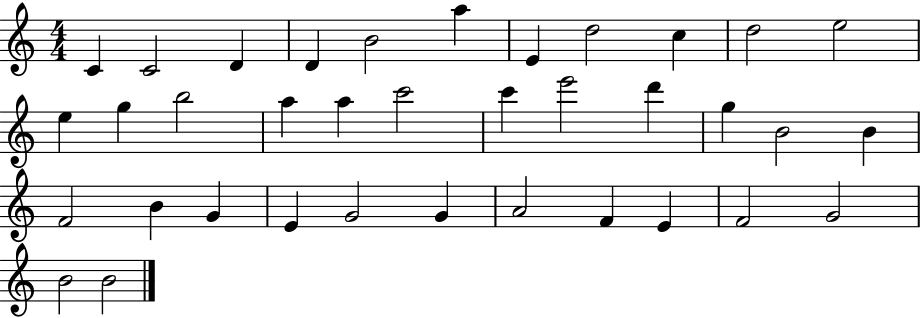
X:1
T:
M:4/4
L:1/8
K:C
C2 C4 D2 | D2 B4 a2 | E2 d4 c2 | d4 e4 |
e2 g2 b4 | a2 a2 c'4 | c'2 e'4 d'2 | g2 B4 B2 |
F4 B2 G2 | E2 G4 G2 | A4 F2 E2 | F4 G4 |
B4 B4 |]